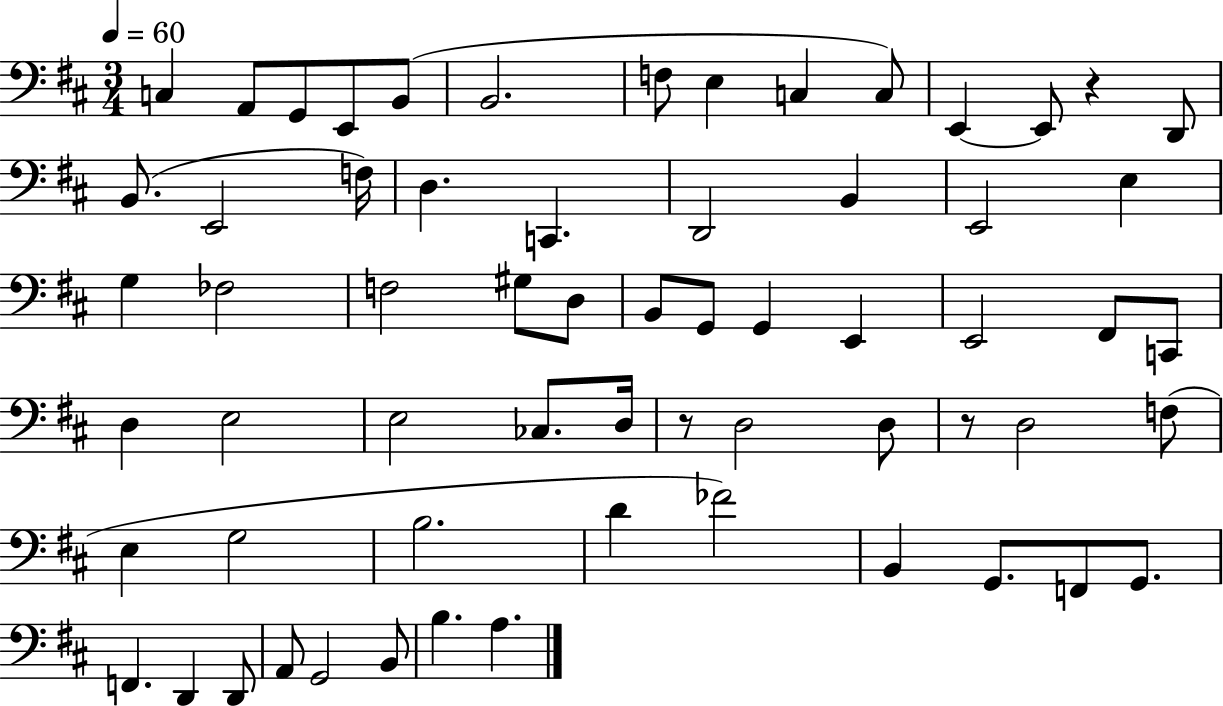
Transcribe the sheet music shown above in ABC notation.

X:1
T:
M:3/4
L:1/8
Q:1/4=60
K:D clef=bass
=C,2 A,, G,, E,, (B,, | B,,6 | =F, E,2 =C,2 =C,) | E,,2- E,, z2 D,, |
(B,,3/2 E,,4 =F,/2) | D,3 =C,,3 | D,,4 B,,2 | E,,4 E,2 |
G,2 _F,4 | =F,4 ^G, D, | B,, G,, G,,2 E,,2 | E,,4 F,, =C,, |
D,2 E,4 | E,4 _C,3/2 D,/2 | z D,4 D, | z D,4 (=F, |
E,2 G,4 | B,6 | D2 _F4) | B,,2 G,,3/2 =F,, G,,3/2 |
=F,,3 D,,2 D,, | A,, G,,4 B,, | B,3 A,3 |]